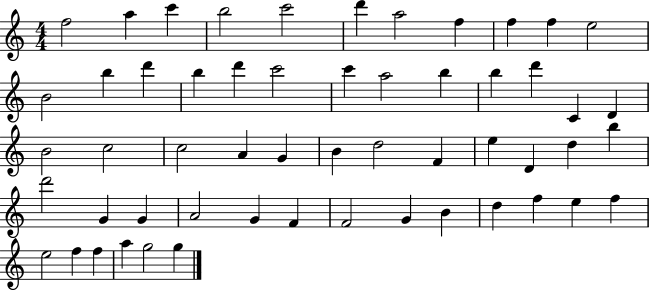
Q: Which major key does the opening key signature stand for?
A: C major